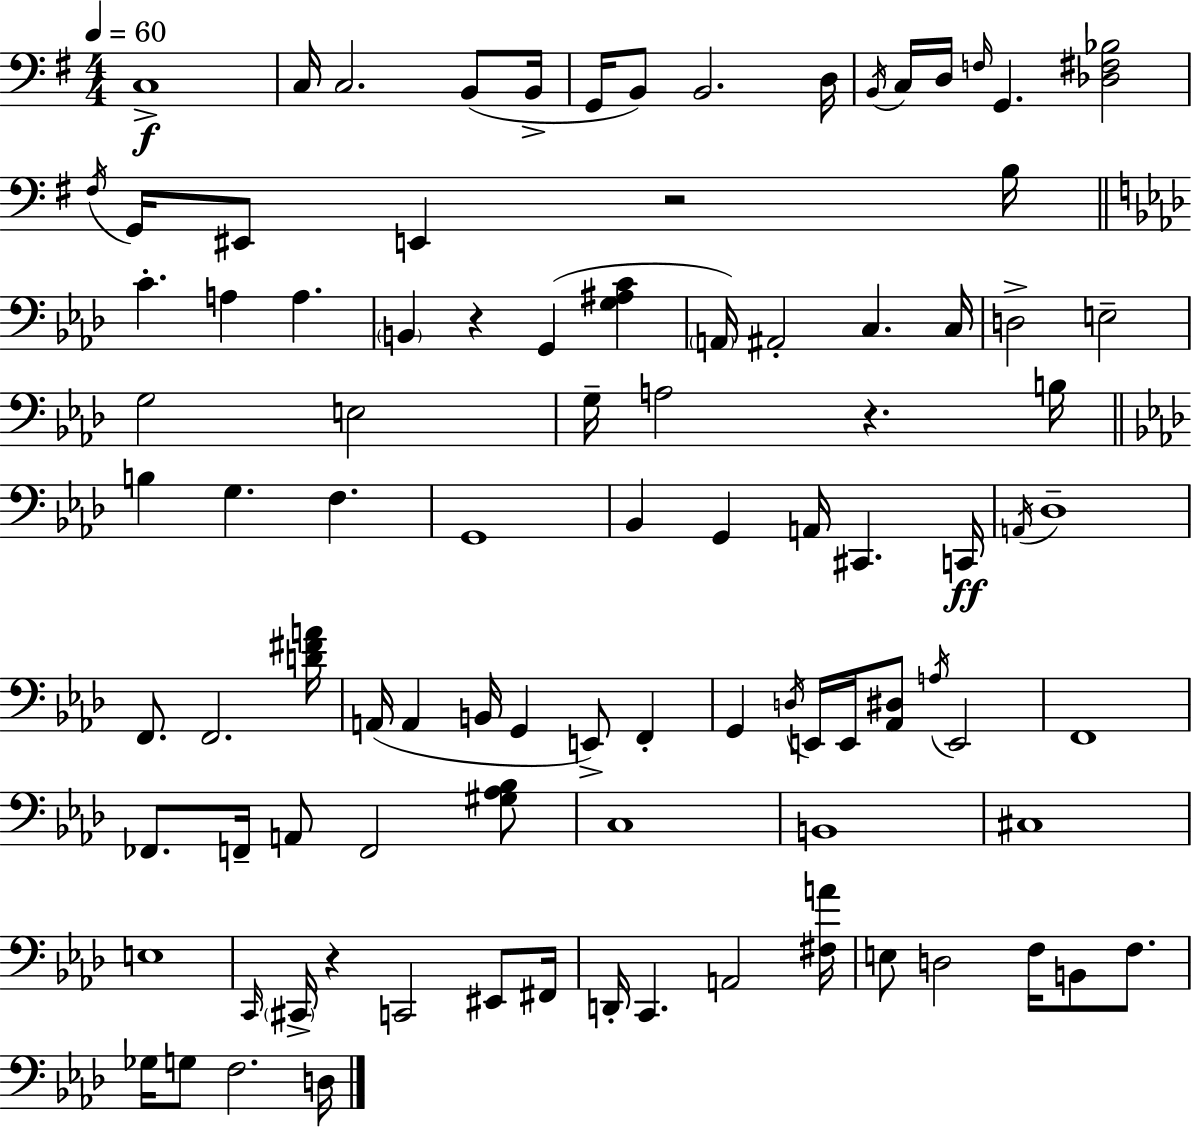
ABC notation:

X:1
T:
M:4/4
L:1/8
Q:1/4=60
K:G clef=bass
!f!!accent!C,8 | C,/2 C,6 (B,, !accent!B,,/2 | G,,/2 B,,) B,,6 D,/2 | {/B,,/2} C,/2 D,/2 {=F,/2} G,,3 [_D,^F,_B,]4 |
{/F,/2} G,,/2 ^E,, =E,,2 z4 B,/2 ||
K:Fm clef=bass
.C3 =A,2 =A,3 | =B,,2 z2 (G,,2 [G,^A,C]2 | =A,,/2) .^A,,4 C,3 C,/2 | !accent!=D,4 !tenuto!=E,4 |
G,4 =E,4 | !tenuto!G,/2 =A,4 z3 =B,/2 ||
K:Ab clef=bass
=B,2 G,3 F,3 | G,,8 | B,,2 G,,2 =A,,/2 ^C,,3 !ff!=C,,/2 | {/=A,,/2} !tenuto!D,8 |
F,,3/2 F,,6 [=D^F=A]/2 | (=A,,/2 =A,,2 =B,,/2 G,,2 !accent!=E,,) .F,,2 | G,,2 {/=D,/2} =E,,/2 =E,,/2 [A,,^D,] {/=A,/2} =E,,4 | F,,8 |
_F,,3/2 !tenuto!=F,,/2 =A,, =F,,4 [^G,_A,B,] | C,8 | =B,,8 | ^C,8 |
=E,8 | {C,,/2} !accent!^C,,/2 z2 =C,,4 ^E,, ^F,,/2 | .=D,,/2 C,,3 =A,,4 [^F,=A]/2 | =E, =D,4 F,/2 =B,, F,3/2 |
_G,/2 =G, F,6 =D,/2 |]